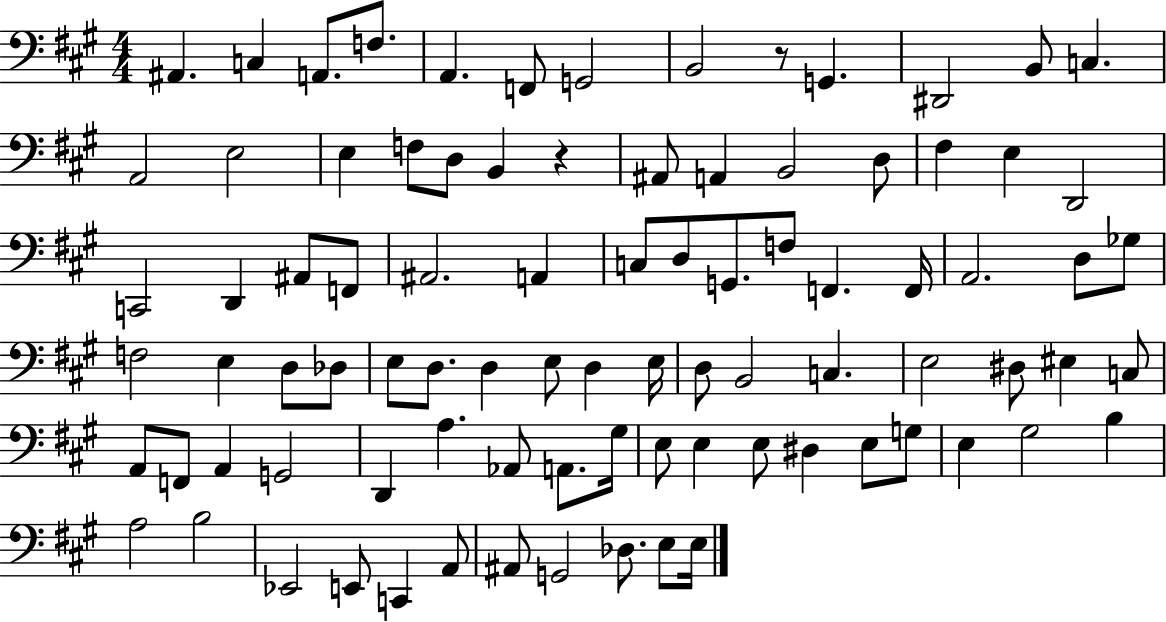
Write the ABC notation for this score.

X:1
T:
M:4/4
L:1/8
K:A clef=bass
^A,,3 =C,2 =A,,3/2 =F,3/2 | A,,3 =F,, =G,,4 | B,,4 z =G,,3 | ^D,,4 B,, =C,3 |
A,,4 E,4 | E,2 =F, D, B,,2 z2 | ^A,, =A,,2 B,,4 D, | F,2 E,2 D,,4 |
=C,,4 D,,2 ^A,, =F,, | ^A,,6 =A,,2 | =C, D, =G,,3/2 =F, =F,,3 =F,,/2 | A,,6 D, _G, |
=F,4 E,2 D, _D, | E, D,3/2 D,2 E, D,2 E,/2 | D, B,,4 =C,3 | E,4 ^D, ^E,2 =C, |
A,, =F,, A,,2 =G,,4 | D,,2 A,3 _A,, =A,,3/2 G,/2 | E, E,2 E, ^D,2 E, =G, | E,2 G,4 B,2 |
A,4 B,4 | _E,,4 =E,, =C,,2 A,, | ^A,, =G,,4 _D,3/2 E, E,/2 |]